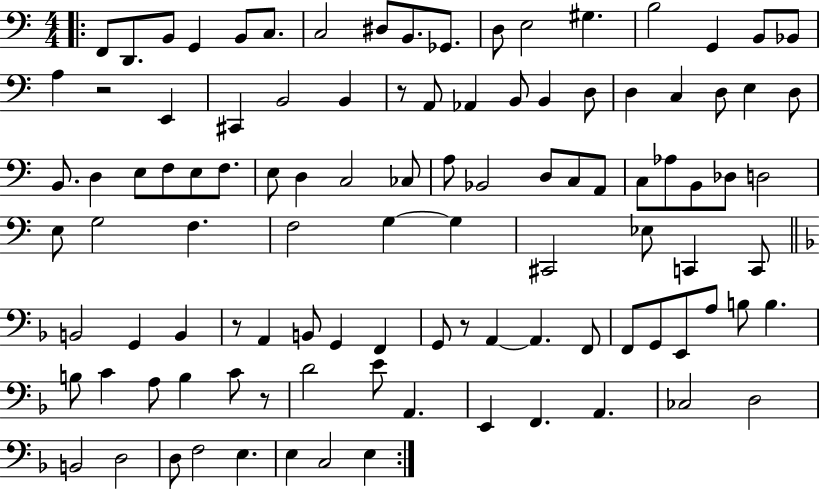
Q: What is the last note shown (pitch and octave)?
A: E3